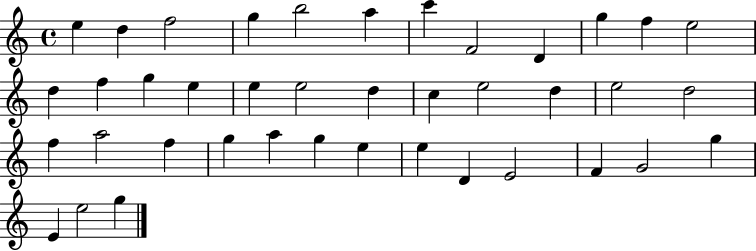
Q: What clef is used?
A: treble